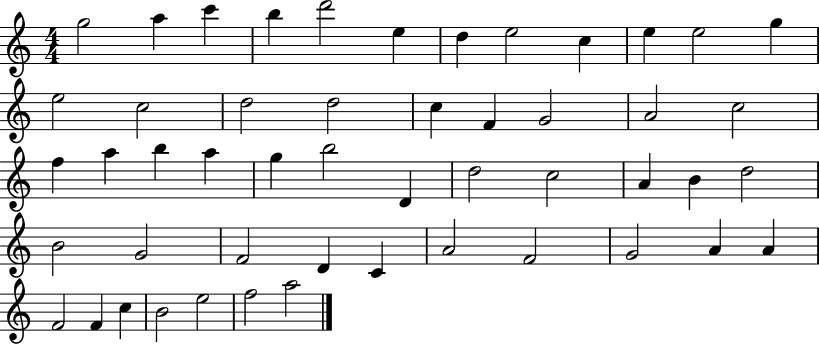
G5/h A5/q C6/q B5/q D6/h E5/q D5/q E5/h C5/q E5/q E5/h G5/q E5/h C5/h D5/h D5/h C5/q F4/q G4/h A4/h C5/h F5/q A5/q B5/q A5/q G5/q B5/h D4/q D5/h C5/h A4/q B4/q D5/h B4/h G4/h F4/h D4/q C4/q A4/h F4/h G4/h A4/q A4/q F4/h F4/q C5/q B4/h E5/h F5/h A5/h